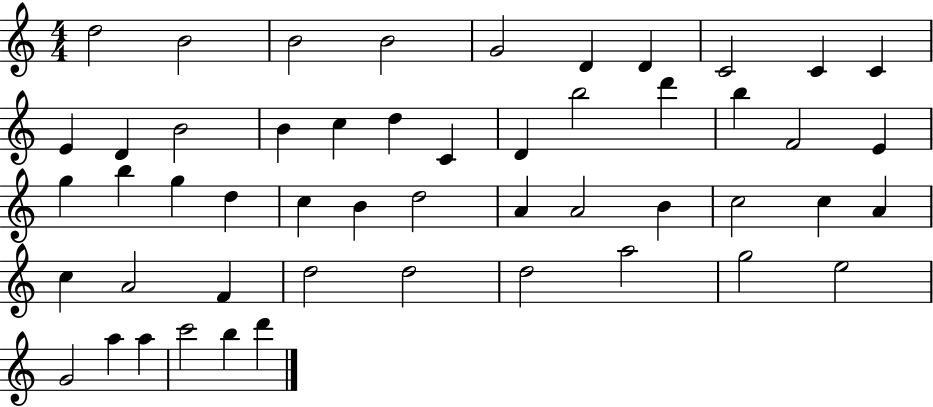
X:1
T:
M:4/4
L:1/8
K:C
d4 B4 | B4 B4 | G4 D2 D2 | C4 C2 C2 |
E2 D2 B4 | B2 c2 d2 C2 | D2 b4 d'2 | b2 F4 E2 |
g2 b2 g2 d2 | c2 B2 d4 | A2 A4 B2 | c4 c2 A2 |
c2 A4 F2 | d4 d4 | d4 a4 | g4 e4 |
G4 a2 a2 | c'4 b2 d'2 |]